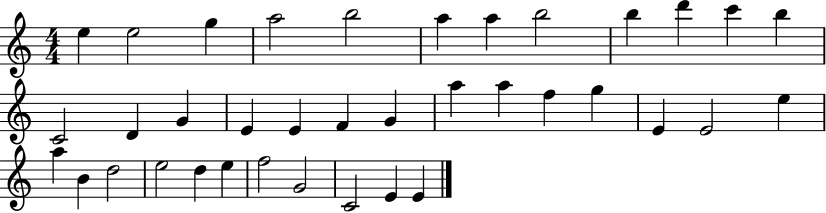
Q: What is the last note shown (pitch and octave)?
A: E4